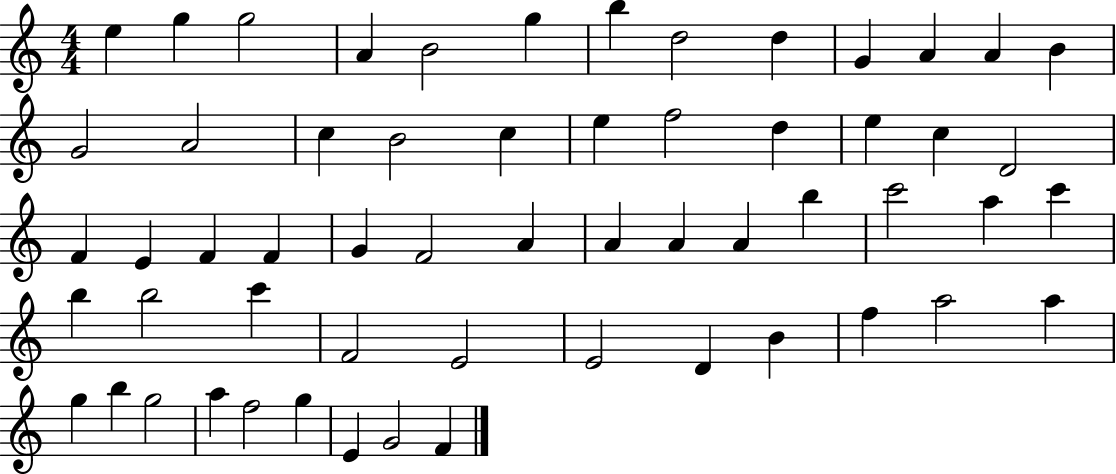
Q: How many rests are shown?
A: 0